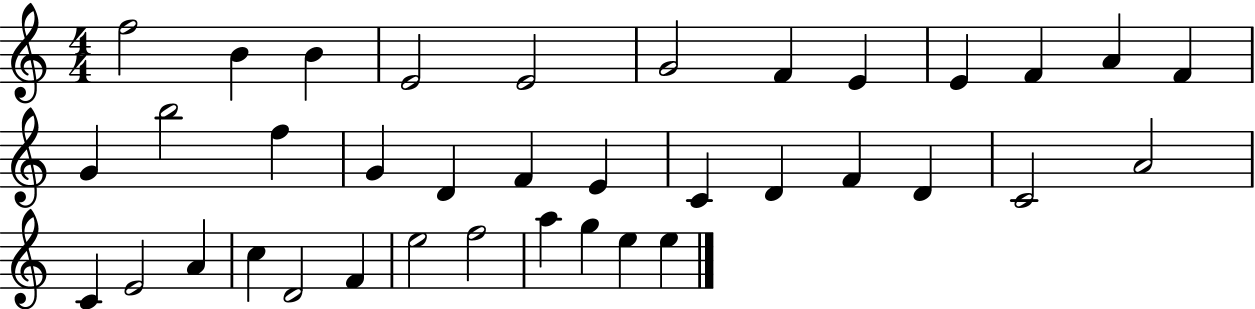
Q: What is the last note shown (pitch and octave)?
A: E5